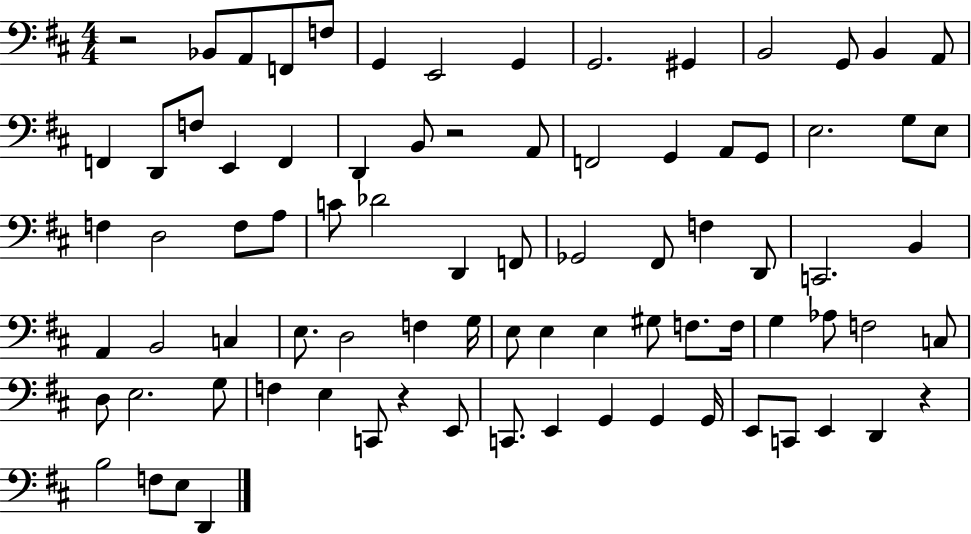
{
  \clef bass
  \numericTimeSignature
  \time 4/4
  \key d \major
  r2 bes,8 a,8 f,8 f8 | g,4 e,2 g,4 | g,2. gis,4 | b,2 g,8 b,4 a,8 | \break f,4 d,8 f8 e,4 f,4 | d,4 b,8 r2 a,8 | f,2 g,4 a,8 g,8 | e2. g8 e8 | \break f4 d2 f8 a8 | c'8 des'2 d,4 f,8 | ges,2 fis,8 f4 d,8 | c,2. b,4 | \break a,4 b,2 c4 | e8. d2 f4 g16 | e8 e4 e4 gis8 f8. f16 | g4 aes8 f2 c8 | \break d8 e2. g8 | f4 e4 c,8 r4 e,8 | c,8. e,4 g,4 g,4 g,16 | e,8 c,8 e,4 d,4 r4 | \break b2 f8 e8 d,4 | \bar "|."
}